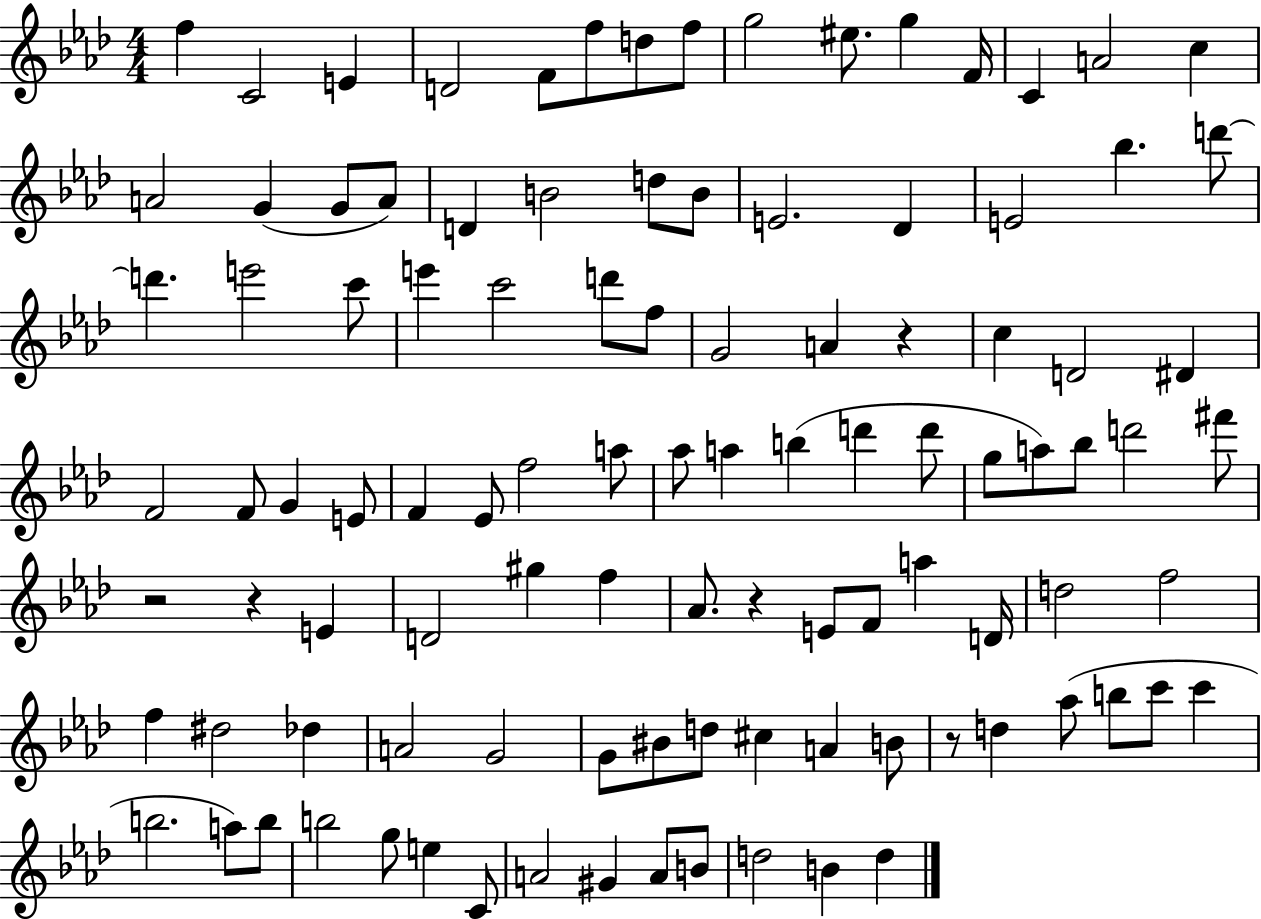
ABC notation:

X:1
T:
M:4/4
L:1/8
K:Ab
f2 C4 =E2 | =D4 F f =d f | g4 ^e3/2 g2 F/2 | C2 =A4 c2 |
=A4 (G2 G =A) | =D2 =B4 =d =B | =E6 D2 | =E4 b3 =d'- |
=d'3 =e'4 c' | =e'2 c'4 =d' f | G4 =A2 z2 | c2 =D4 ^D2 |
F4 F G2 =E | F2 E f4 =a | a =a2 (=b2 =d'2 =d' | g =a) b =d'4 ^f' |
z4 z2 =E2 | =D4 ^g2 f2 | A3/2 z2 =E F =a2 =D/2 | =d4 f4 |
f2 ^d4 _d2 | =A4 G4 | G ^B =d ^c2 =A2 =B | z =d2 (a =b c' c'2 |
=b6 =a) =b | =b4 g =e2 C | =A4 ^G2 =A =B | =d4 =B2 =d2 |]